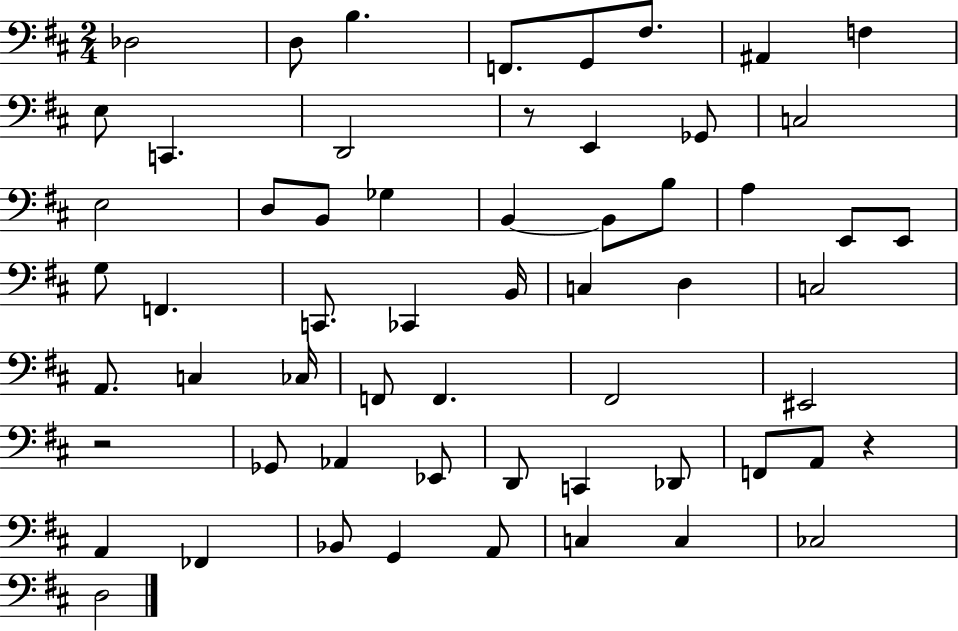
{
  \clef bass
  \numericTimeSignature
  \time 2/4
  \key d \major
  des2 | d8 b4. | f,8. g,8 fis8. | ais,4 f4 | \break e8 c,4. | d,2 | r8 e,4 ges,8 | c2 | \break e2 | d8 b,8 ges4 | b,4~ b,8 b8 | a4 e,8 e,8 | \break g8 f,4. | c,8. ces,4 b,16 | c4 d4 | c2 | \break a,8. c4 ces16 | f,8 f,4. | fis,2 | eis,2 | \break r2 | ges,8 aes,4 ees,8 | d,8 c,4 des,8 | f,8 a,8 r4 | \break a,4 fes,4 | bes,8 g,4 a,8 | c4 c4 | ces2 | \break d2 | \bar "|."
}